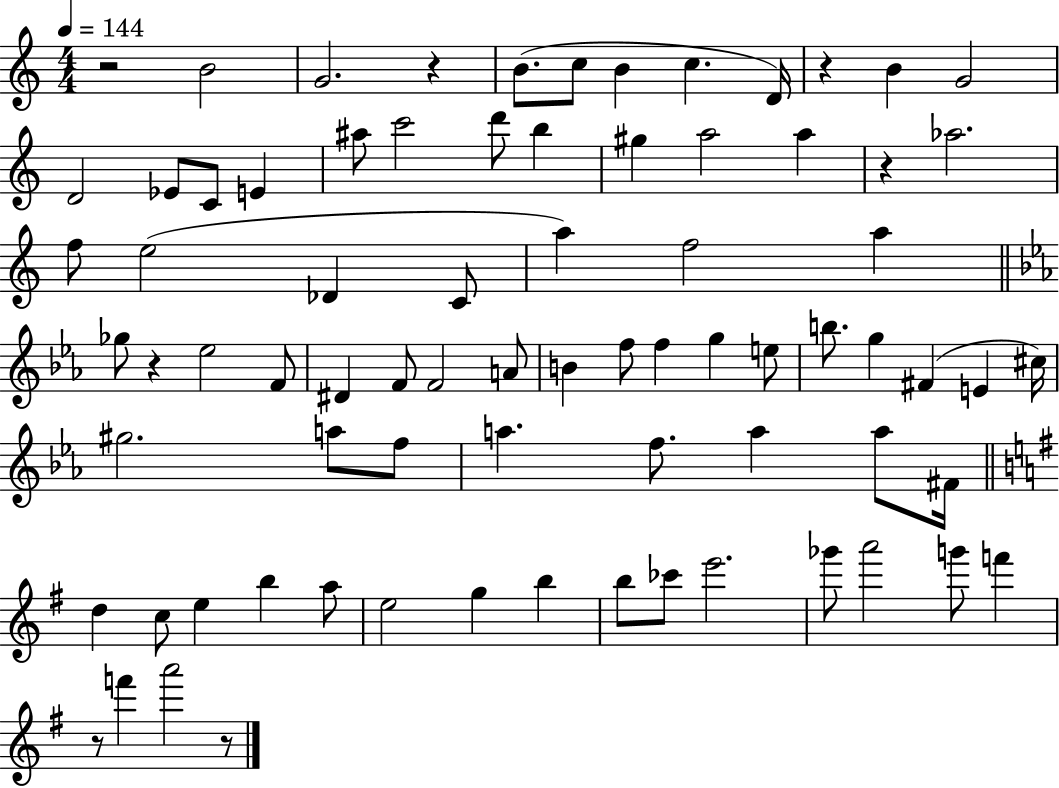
{
  \clef treble
  \numericTimeSignature
  \time 4/4
  \key c \major
  \tempo 4 = 144
  r2 b'2 | g'2. r4 | b'8.( c''8 b'4 c''4. d'16) | r4 b'4 g'2 | \break d'2 ees'8 c'8 e'4 | ais''8 c'''2 d'''8 b''4 | gis''4 a''2 a''4 | r4 aes''2. | \break f''8 e''2( des'4 c'8 | a''4) f''2 a''4 | \bar "||" \break \key c \minor ges''8 r4 ees''2 f'8 | dis'4 f'8 f'2 a'8 | b'4 f''8 f''4 g''4 e''8 | b''8. g''4 fis'4( e'4 cis''16) | \break gis''2. a''8 f''8 | a''4. f''8. a''4 a''8 fis'16 | \bar "||" \break \key e \minor d''4 c''8 e''4 b''4 a''8 | e''2 g''4 b''4 | b''8 ces'''8 e'''2. | ges'''8 a'''2 g'''8 f'''4 | \break r8 f'''4 a'''2 r8 | \bar "|."
}